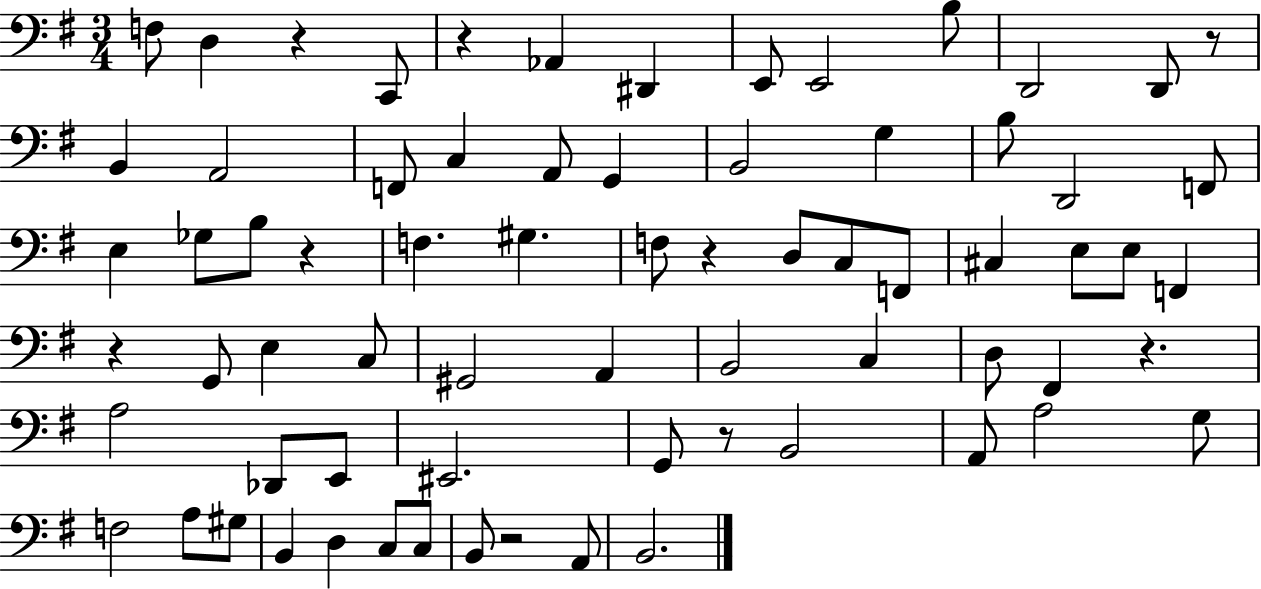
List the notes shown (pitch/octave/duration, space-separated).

F3/e D3/q R/q C2/e R/q Ab2/q D#2/q E2/e E2/h B3/e D2/h D2/e R/e B2/q A2/h F2/e C3/q A2/e G2/q B2/h G3/q B3/e D2/h F2/e E3/q Gb3/e B3/e R/q F3/q. G#3/q. F3/e R/q D3/e C3/e F2/e C#3/q E3/e E3/e F2/q R/q G2/e E3/q C3/e G#2/h A2/q B2/h C3/q D3/e F#2/q R/q. A3/h Db2/e E2/e E#2/h. G2/e R/e B2/h A2/e A3/h G3/e F3/h A3/e G#3/e B2/q D3/q C3/e C3/e B2/e R/h A2/e B2/h.